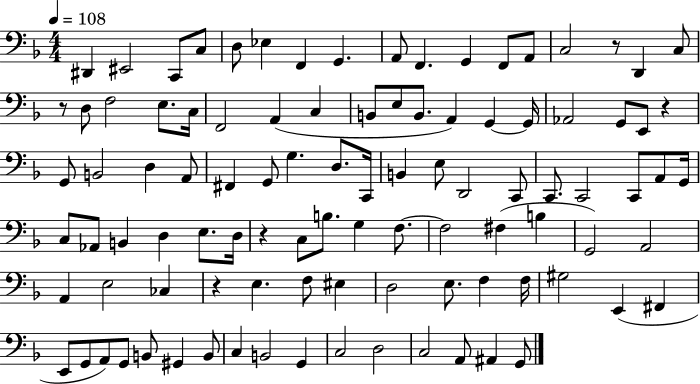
{
  \clef bass
  \numericTimeSignature
  \time 4/4
  \key f \major
  \tempo 4 = 108
  dis,4 eis,2 c,8 c8 | d8 ees4 f,4 g,4. | a,8 f,4. g,4 f,8 a,8 | c2 r8 d,4 c8 | \break r8 d8 f2 e8. c16 | f,2 a,4( c4 | b,8 e8 b,8. a,4) g,4~ g,16 | aes,2 g,8 e,8 r4 | \break g,8 b,2 d4 a,8 | fis,4 g,8 g4. d8. c,16 | b,4 e8 d,2 c,8 | c,8. c,2 c,8 a,8 g,16 | \break c8 aes,8 b,4 d4 e8. d16 | r4 c8 b8. g4 f8.~ | f2 fis4( b4 | g,2) a,2 | \break a,4 e2 ces4 | r4 e4. f8 eis4 | d2 e8. f4 f16 | gis2 e,4( fis,4 | \break e,8 g,8 a,8) g,8 b,8 gis,4 b,8 | c4 b,2 g,4 | c2 d2 | c2 a,8 ais,4 g,8 | \break \bar "|."
}